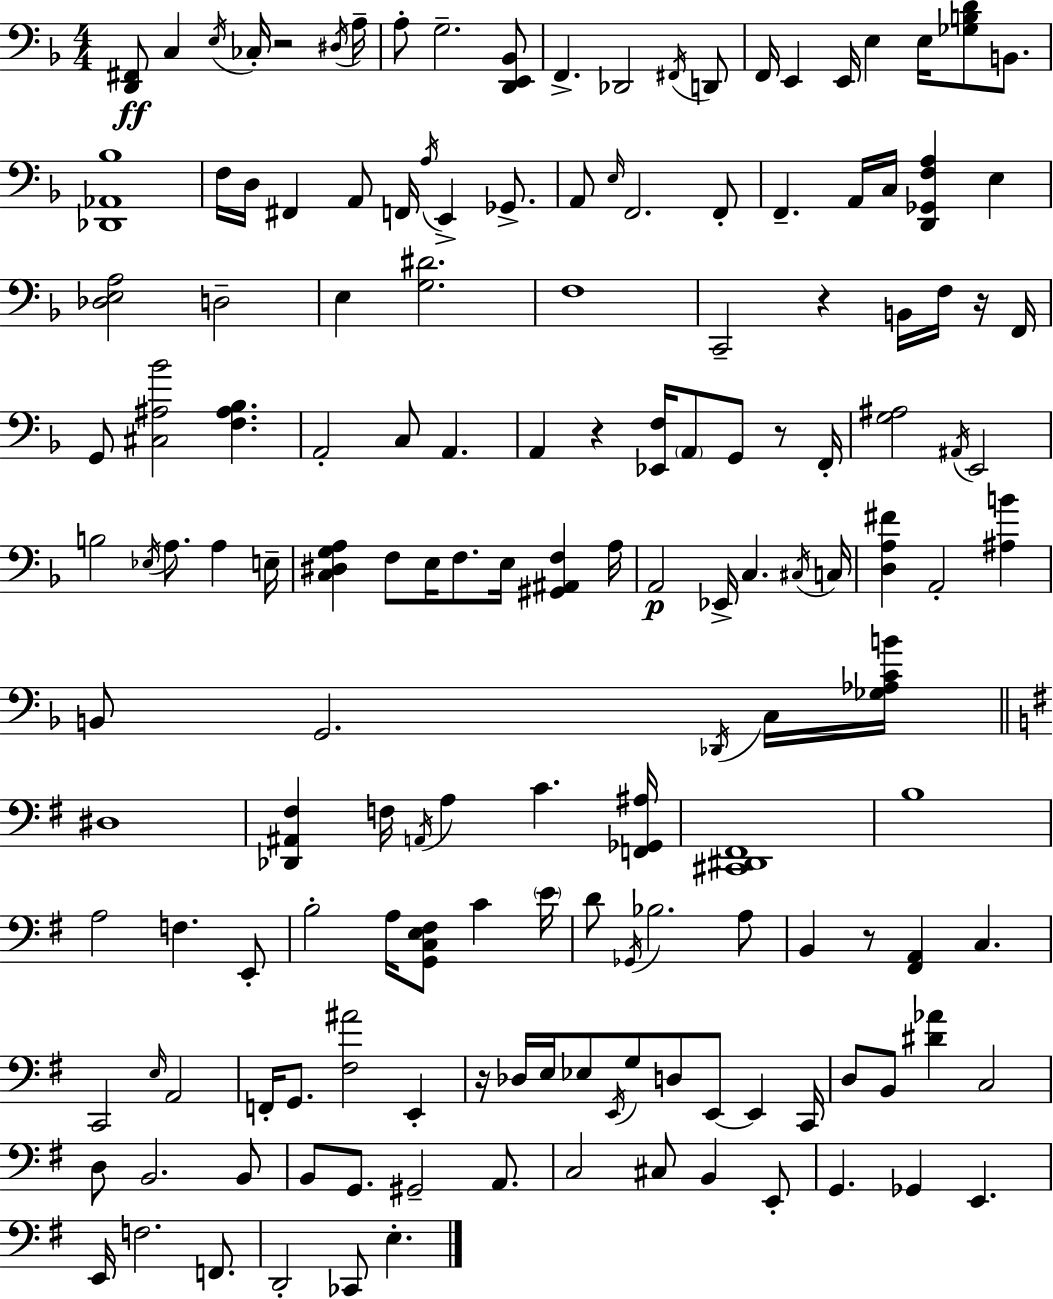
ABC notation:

X:1
T:
M:4/4
L:1/8
K:Dm clef=bass
!ff![D,,^F,,] C,2 {/E,/2} ._C,/2 z4 {/^D,/2} !tenuto!A,/2 | .A, !tenuto!G,6 [D,,E,,B,,] | !accent!F,,3 _D,,4 {/^F,,/2} =D,, | F,,/2 E,,2 E,,/2 E,2 E,/2 [_G,=B,D] =B,,3/2 |
[_D,,_A,,B,]8 | F,/2 D,/2 ^F,,2 A,, =F,,/2 {/A,/2} !accent!E,,2 !accent!_G,,3/2 | A,, {E,/2} F,,6 .F,, | !tenuto!F,,3 A,,/2 C,/2 [D,,_G,,F,A,]2 E,2 |
[_D,E,A,]4 !tenuto!=D,4 | E,2 [G,^D]6 | F,8 | !tenuto!C,,4 z2 =B,,/2 F,/2 z/2 F,,/2 |
G,, [^C,^A,B]4 [F,^A,B,]3 | .A,,4 C, A,,3 | A,,2 z2 [_E,,F,]/2 A,, G,, z .F,,/2 | [G,^A,]4 {/^A,,/2} E,,4 |
=B,4 {/_E,/2} A,3/2 A,2 !tenuto!=E,/2 | [C,^D,G,A,]2 F, E,/2 F,3/2 E,/2 [^G,,^A,,F,]2 =A,/2 | !p!A,,4 !accent!_E,,/2 C,3 {/^C,/2} =C,/2 | [D,A,^F]2 .A,,4 [^A,=B]2 |
=B,, G,,6 {/_D,,/2} C,/2 [_G,_A,C=B]/2 ||
K:Em clef=bass
^D,8 | [_D,,^A,,F,]2 =F,/2 {/=A,,/2} =A,2 C3 [=F,,_G,,^A,]/2 | [^C,,^D,,F,,]8 | B,8 |
A,4 =F,3 .E,, | .B,4 A,/2 [G,,C,E,F,] C2 E/2 | D {/_G,,/2} _B,6 A, | B,,2 z [F,,A,,]2 C,3 |
C,,4 {E,/2} A,,4 | .=F,,/2 G,,3/2 [^F,^A]4 .E,,2 | z/2 _D,/2 E,/2 _E, {/=E,,/2} G, =D, =E,,- =E,,2 C,,/2 | D, B,, [^D_A]2 C,4 |
D, B,,6 B,, | B,, G,,3/2 !tenuto!^G,,4 A,,3/2 | C,4 ^C, B,,2 .E,, | G,,3 _G,,2 E,,3 |
E,,/2 =F,6 =F,,3/2 | .D,,4 _C,, .E,3 |]